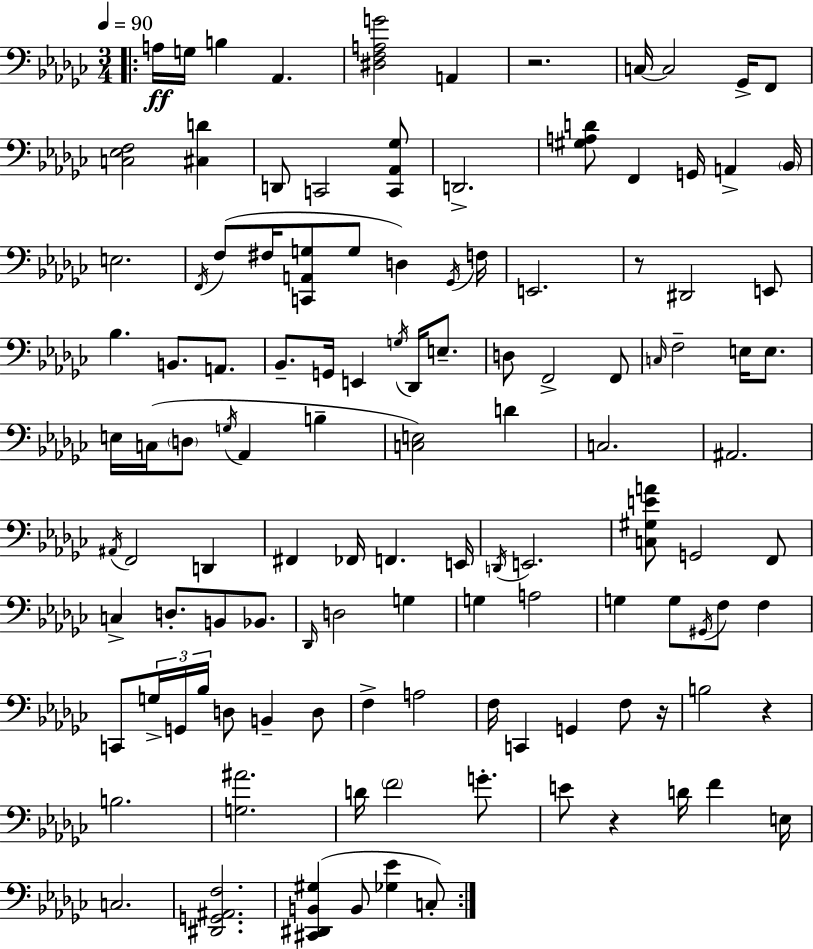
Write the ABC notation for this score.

X:1
T:
M:3/4
L:1/8
Q:1/4=90
K:Ebm clef=bass
|: !ff!=A,/2 =G,/2 =B,2 _A,,3 | [^D,F,=A,=G]4 =A,,2 | z6 | =C,/2- =C,4 !accent!G,,/2 F,, |
[=C,E,F,]4 [^C,=D]2 | =D,, =C,,4 [=C,,A,,G,] | !accent!=D,,6 | [^G,=A,=D] F,,2 =G,,/2 !accent!=A,,2 B,,/2 |
=E,6 | {/F,,/2} (F, ^F,/2 [=C,,=A,,=G,] =G, =D,2) {/_G,,/2} =F,/2 | =E,,6 | z ^D,,4 =E,, |
B,3 =B,,3/2 =A,,3/2 | !tenuto!B,,3/2 =G,,/2 =E,,2 {/=G,/2} D,,/2 !tenuto!=E,3/2 | =D, !accent!F,,4 F,, | {=C,/2} !tenuto!F,4 =E,/2 =E,3/2 |
=E,/2 (=C,/2 =D, {/=G,/2} A,,2 !tenuto!=B,2 | [=C,=E,]4) =D2 | =C,6 | ^A,,6 |
{/^A,,/2} F,,4 =D,,2 | ^F,,2 _F,,/2 =F,,3 =E,,/2 | {/=D,,/2} =E,,6 | [=C,^G,=E=A] =G,,4 F,, |
!accent!=C,2 .=D,3/2 =B,, _B,,3/2 | {D,,/2} =D,4 =G,2 | =G,2 =A,4 | =G,2 =G, {/^G,,/2} F, F,2 |
=C,, (3!accent!=G,/2 =G,,/2 B,/2 =D, !tenuto!=B,,2 =D, | !accent!F,2 =A,4 | F,/2 =C,,2 =G,,2 F, z/2 | =B,4 z2 |
=B,6 | [=G,^A]6 | =D/2 F4 .=G3/2 | =E z2 =D/2 F2 =E,/2 |
=C,6 | [^D,,=G,,^A,,F,]6 | ([^C,,^D,,=B,,^G,]2 =B,, [_G,E]2 .=C,) :|